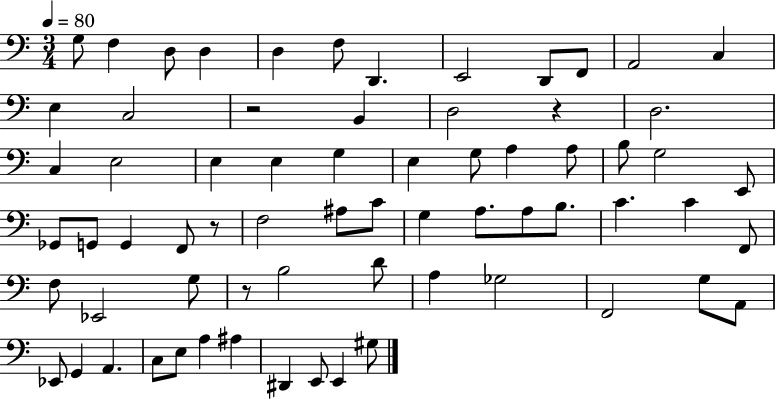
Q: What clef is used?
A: bass